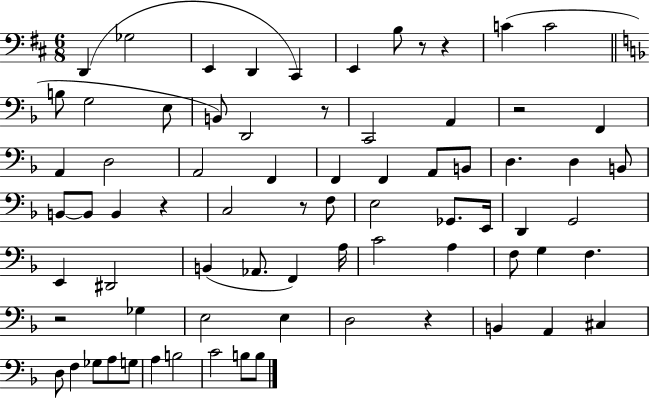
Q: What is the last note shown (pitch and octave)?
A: B3